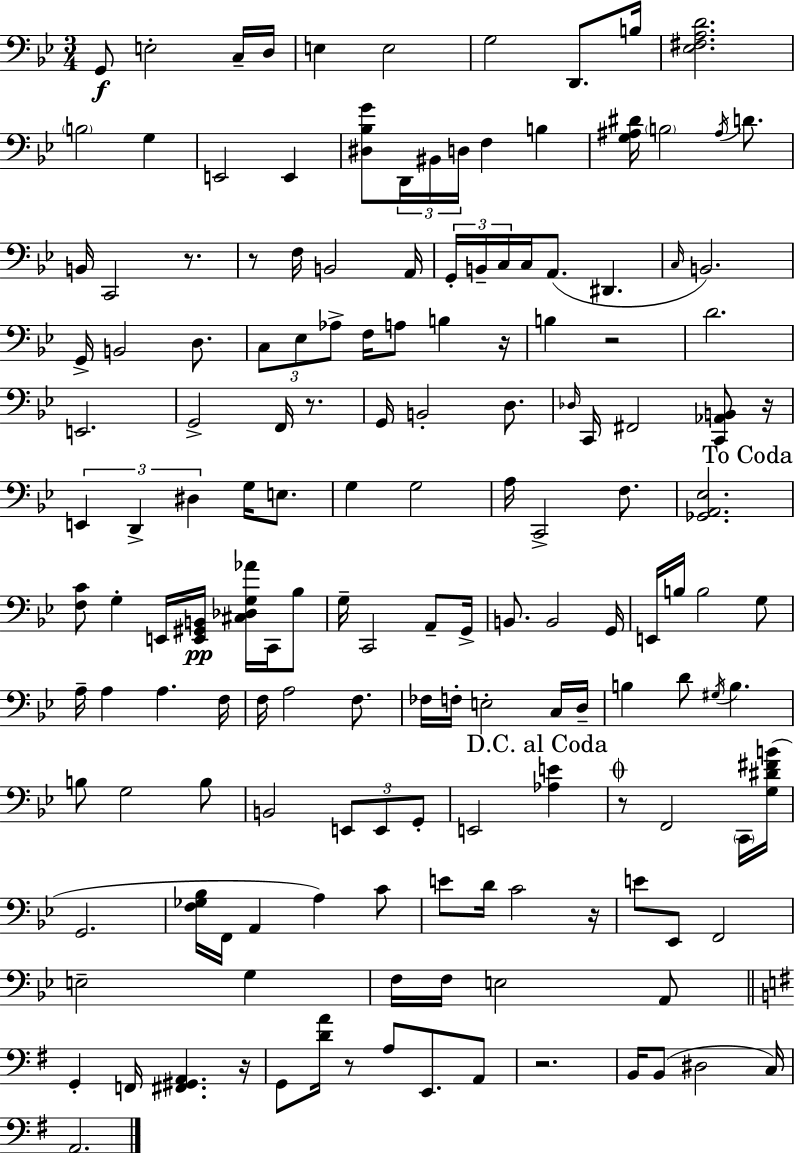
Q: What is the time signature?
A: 3/4